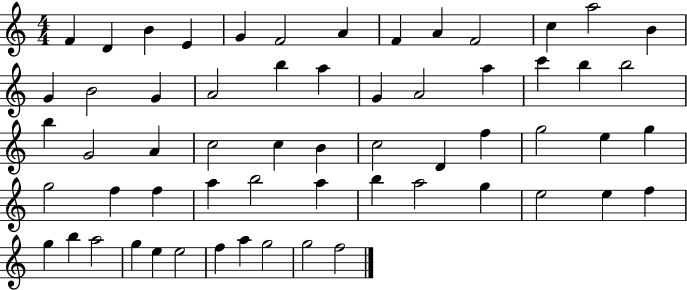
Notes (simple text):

F4/q D4/q B4/q E4/q G4/q F4/h A4/q F4/q A4/q F4/h C5/q A5/h B4/q G4/q B4/h G4/q A4/h B5/q A5/q G4/q A4/h A5/q C6/q B5/q B5/h B5/q G4/h A4/q C5/h C5/q B4/q C5/h D4/q F5/q G5/h E5/q G5/q G5/h F5/q F5/q A5/q B5/h A5/q B5/q A5/h G5/q E5/h E5/q F5/q G5/q B5/q A5/h G5/q E5/q E5/h F5/q A5/q G5/h G5/h F5/h